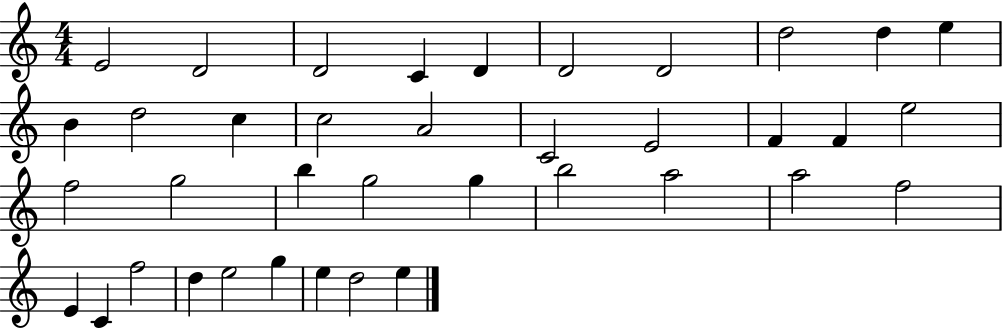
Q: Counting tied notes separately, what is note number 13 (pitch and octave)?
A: C5